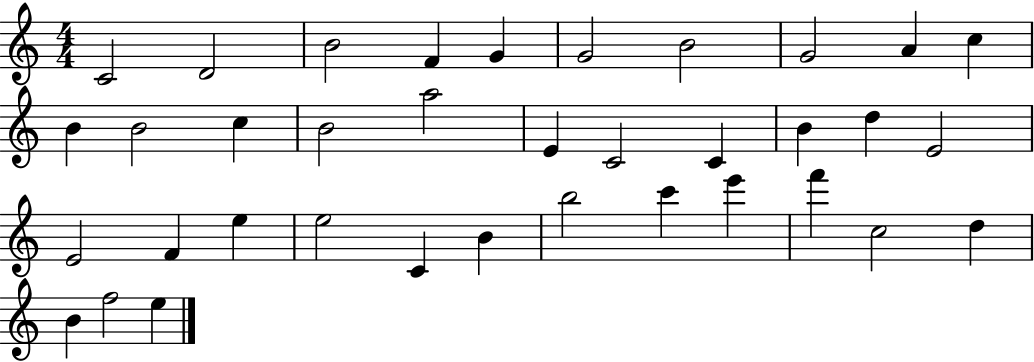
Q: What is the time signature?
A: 4/4